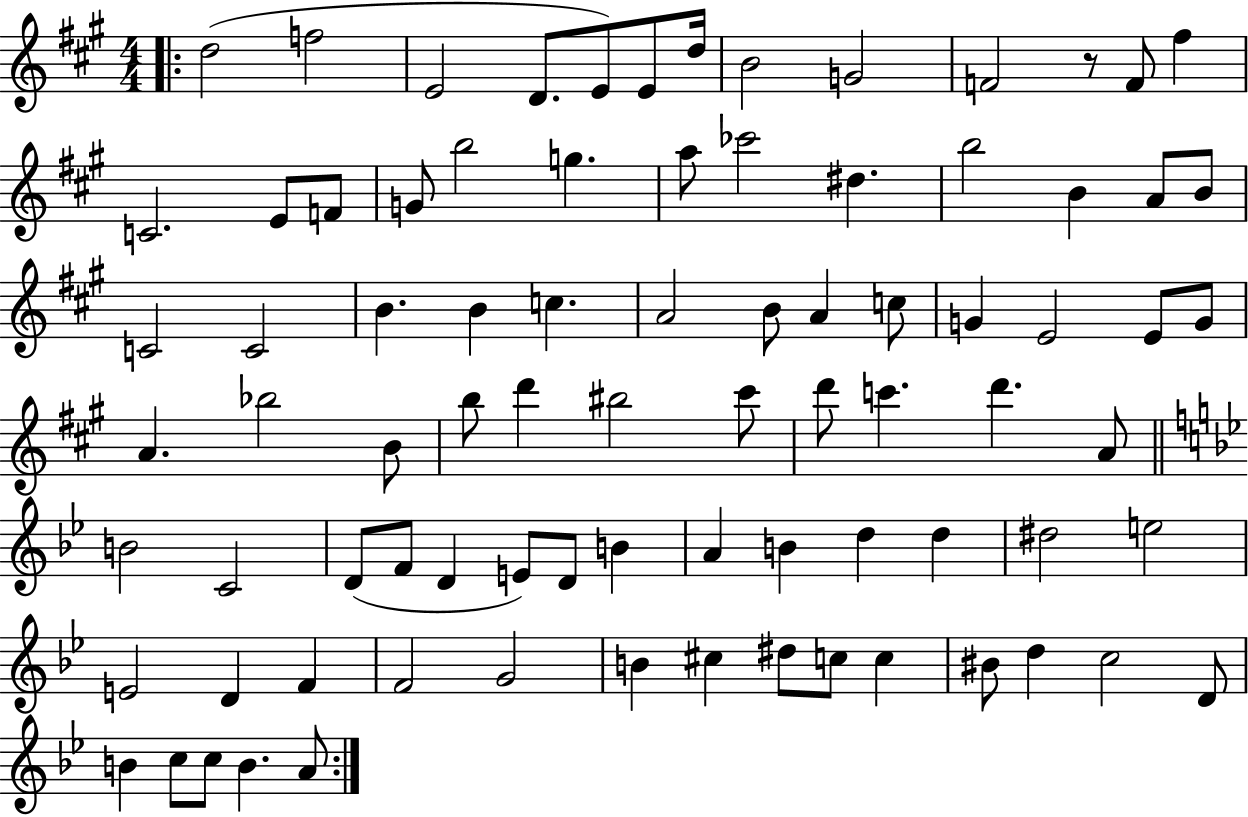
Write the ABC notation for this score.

X:1
T:
M:4/4
L:1/8
K:A
|: (d4 =f4 | E4 D3/2 E) E d/2 | B4 =G4 | =F4 z =F ^f2 |
=C6 E =F | =G b4 =g3 | a _c'4 ^d3 | b4 B2 A B |
=C4 =C4 | B3 B2 =c3 | A4 B A2 =c | =G2 E4 E =G |
A3 _b4 =B | b d'2 ^b4 c' | d' =c'3 d'3 A ||
K:Gm
=B4 C4 | (D F D2 =E) D =B2 | A2 =B2 d2 d2 | ^d4 =e4 |
=E4 D2 F2 | F4 G4 | =B2 ^c2 ^d =c =c2 | ^B d2 c4 D |
=B2 c c =B3 A :|